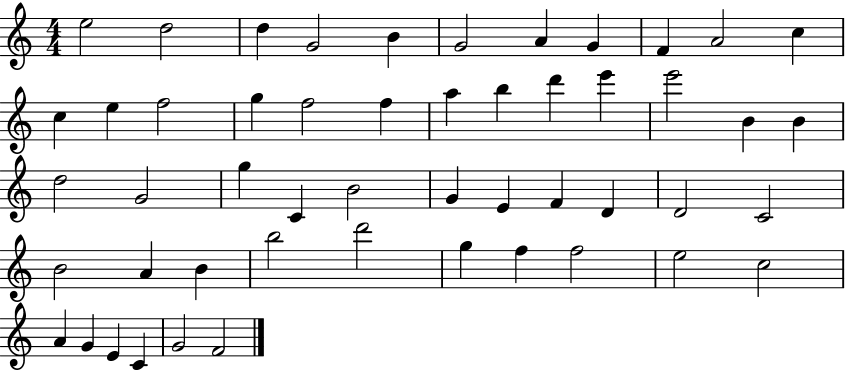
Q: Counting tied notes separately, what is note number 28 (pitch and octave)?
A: C4